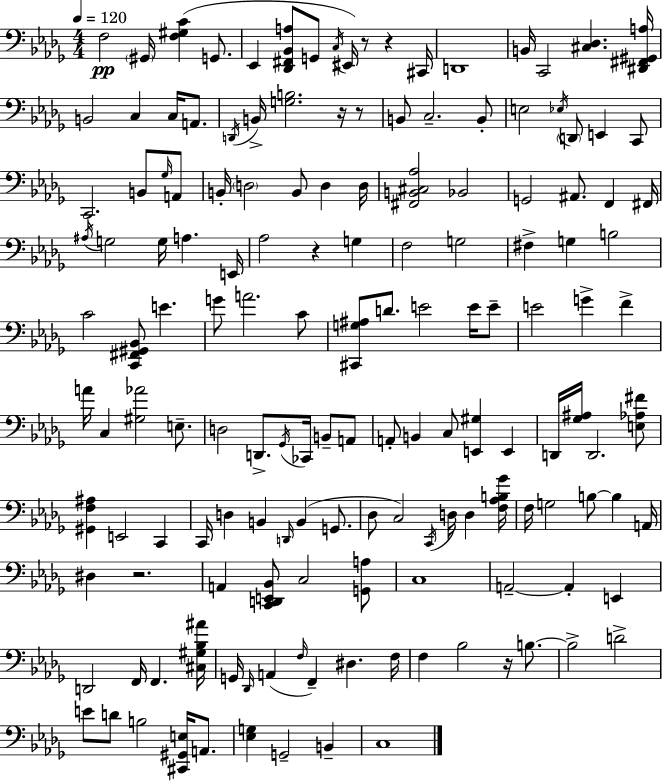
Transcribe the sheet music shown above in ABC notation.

X:1
T:
M:4/4
L:1/8
Q:1/4=120
K:Bbm clef=bass
!pp!F,4 ^G,,/2 ([F,^G,C]2 =G,,3/2 | E,,2 [D,,^F,,B,,=A,] =G,, {/C,/2} ^E,,/2) z z2 ^C,,/2 | =D,,8 | =B,,/2 C,,4 [^C,D,]3 [^D,,^F,,^G,,=A,]/2 |
=B,,4 C,2 C,/2 =A,,3/2 | {/=D,,/2} !accent!=B,,/2 [=G,=B,]6 z/2 z | =B,, !tenuto!C,6 .=B,, | =E,4 {/_E,/2} =D,, =E,,2 C,, |
C,,6 =B,, {G,/2} =A,, | .=B,,/2 =D,4 =B,, =D,2 =D,/2 | [^F,,=B,,^C,A,]4 _B,,4 | =G,,4 ^A,,3/2 F,,2 ^F,,/2 |
{/^A,/2} =G,4 =G,/2 =A,3 =E,,/2 | A,4 z2 =G,2 | F,4 =G,4 | !accent!^F,2 =G,2 =B,4 |
C4 [C,,^F,,^G,,B,,] =E3 | =G =A6 C | [^C,,=G,^A,] =D3/2 =E4 =E/2 !tenuto!=E | =E4 !accent!=G2 !accent!F2 |
=A/2 C,2 [^G,_A]4 !tenuto!=E,3/2 | =D,4 !accent!=D,,3/2 {/G,,/2} _C,,/2 !tenuto!=B,, =A,, | .=A,, =B,,2 C, [=E,,^G,]2 =E,,2 | =D,,/2 [G,^A,]/2 =D,,6 [=E,_A,^F] |
[^G,,F,^A,]2 =E,,4 C,,2 | C,,/2 =D,2 =B,,2 {=D,,/2} (=B,,2 =G,,3/2 | D, C,4) {/C,,/2} =D,/2 =D,2 [F,A,=B,G]/2 | F,/2 =G,4 =B,- =B,2 =A,,/2 |
^D,2 z6 | =A,,2 [C,,=D,,=E,,B,,] C,4 [=G,,=A,] | C,8 | !tenuto!=A,,4- .=A,,2 =E,,2 |
=D,,4 F,,/2 F,,3 [^C,^G,B,^A]/2 | =G,,/2 {D,,/2} (=A,,2 {F,/2} !tenuto!F,,2) ^D,3 F,/2 | F,2 B,4 z/2 =B,3/2- | !accent!=B,4 !accent!=D4 |
=E =D =B,4 [^C,,^G,,=E,]/2 =A,,3/2 | [E,=G,]2 !tenuto!=G,,4 !tenuto!=B,,2 | C,8 |]